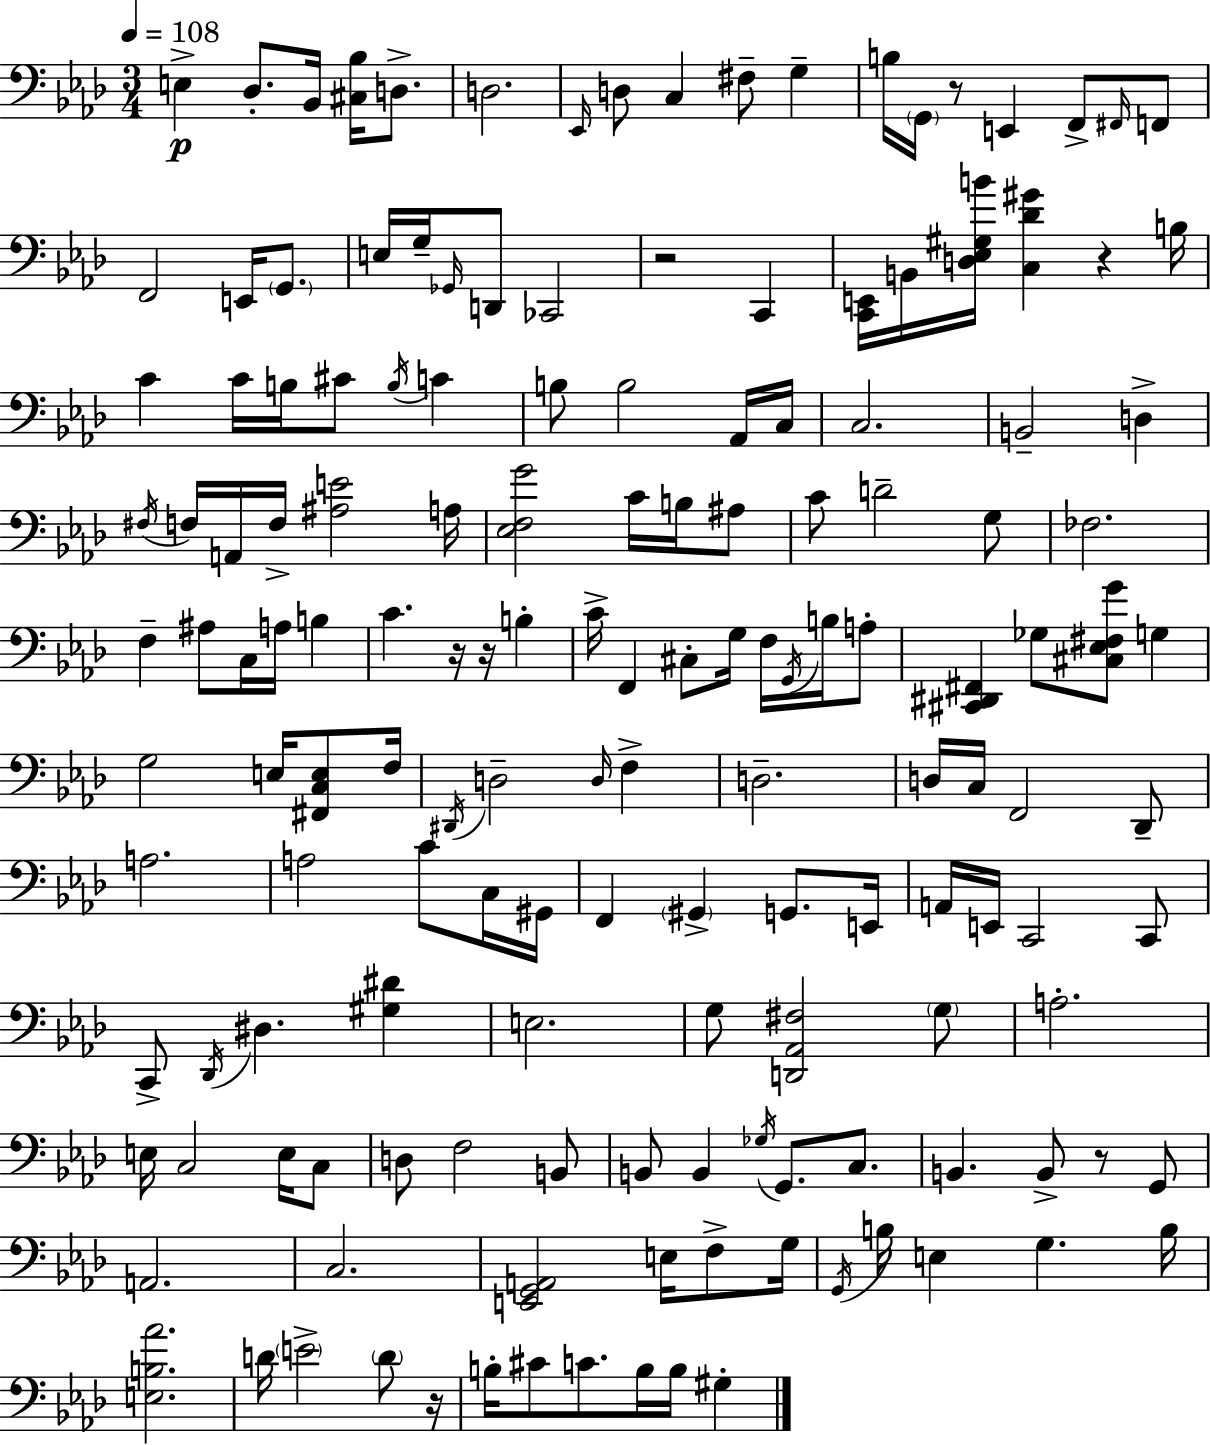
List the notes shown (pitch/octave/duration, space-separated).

E3/q Db3/e. Bb2/s [C#3,Bb3]/s D3/e. D3/h. {Eb2/s} D3/e C3/q F#3/e G3/q B3/s G2/s R/e E2/q F2/e {F#2/s} F2/e F2/h E2/s G2/e. E3/s G3/s {Gb2/s} D2/e Cb2/h R/h C2/q [C2,E2]/s B2/s [D3,Eb3,G#3,B4]/s [C3,Db4,G#4]/q R/q B3/s C4/q C4/s B3/s C#4/e {B3/s} C4/q B3/e B3/h Ab2/s C3/s C3/h. B2/h D3/q {F#3/s} F3/s A2/s F3/s [A#3,E4]/h A3/s [Eb3,F3,G4]/h C4/s B3/s A#3/e C4/e D4/h G3/e Fb3/h. F3/q A#3/e C3/s A3/s B3/q C4/q. R/s R/s B3/q C4/s F2/q C#3/e G3/s F3/s {G2/s} B3/s A3/e [C#2,D#2,F#2]/q Gb3/e [C#3,Eb3,F#3,G4]/e G3/q G3/h E3/s [F#2,C3,E3]/e F3/s {D#2/s} D3/h {D3/s} F3/q D3/h. D3/s C3/s F2/h Db2/e A3/h. A3/h C4/e C3/s G#2/s F2/q G#2/q G2/e. E2/s A2/s E2/s C2/h C2/e C2/e {Db2/s} D#3/q. [G#3,D#4]/q E3/h. G3/e [D2,Ab2,F#3]/h G3/e A3/h. E3/s C3/h E3/s C3/e D3/e F3/h B2/e B2/e B2/q {Gb3/s} G2/e. C3/e. B2/q. B2/e R/e G2/e A2/h. C3/h. [E2,G2,A2]/h E3/s F3/e G3/s {G2/s} B3/s E3/q G3/q. B3/s [E3,B3,Ab4]/h. D4/s E4/h D4/e R/s B3/s C#4/e C4/e. B3/s B3/s G#3/q